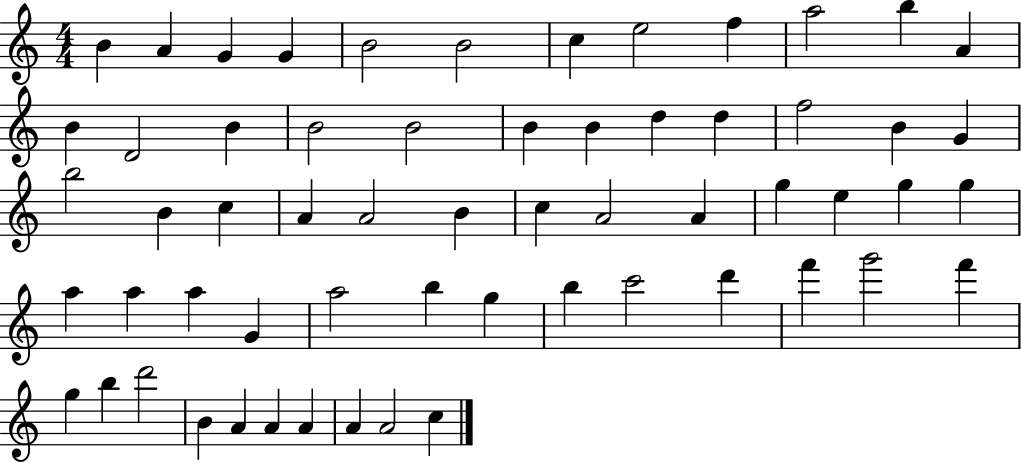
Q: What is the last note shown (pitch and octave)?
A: C5